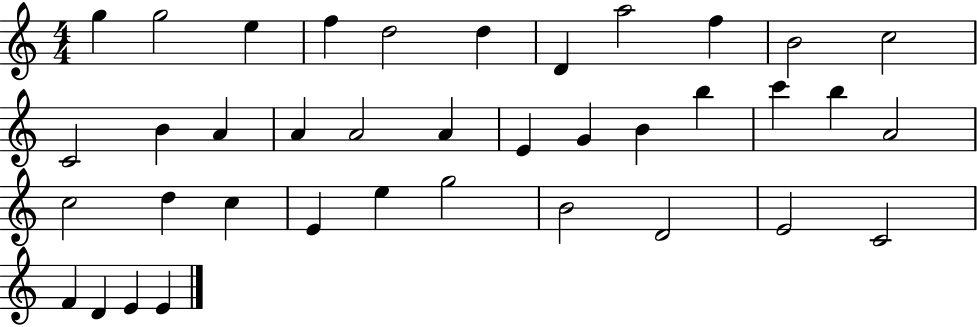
X:1
T:
M:4/4
L:1/8
K:C
g2 g4 e2 | f2 d4 d2 | D2 a4 f2 | B4 c4 |
C4 B2 A2 | A2 A4 A2 | E2 G2 B2 b2 | c'2 b2 A4 |
c4 d2 c2 | E2 e2 g4 | B4 D4 | E4 C4 |
F2 D2 E2 E2 |]